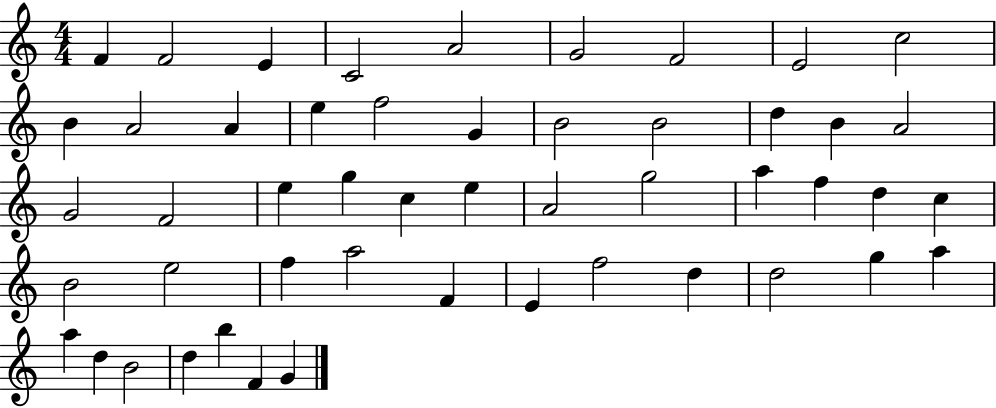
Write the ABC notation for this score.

X:1
T:
M:4/4
L:1/8
K:C
F2 F4 E2 | C4 A4 | G4 F4 | E4 c4 |
B2 A4 A2 | e2 f4 G2 | B4 B4 | d2 B2 A4 |
G4 F4 | e2 g2 c2 e2 | A4 g4 | a2 f2 d2 c2 |
B4 e4 | f2 a4 F2 | E2 f4 d2 | d4 g2 a2 |
a2 d2 B4 | d2 b2 F2 G2 |]